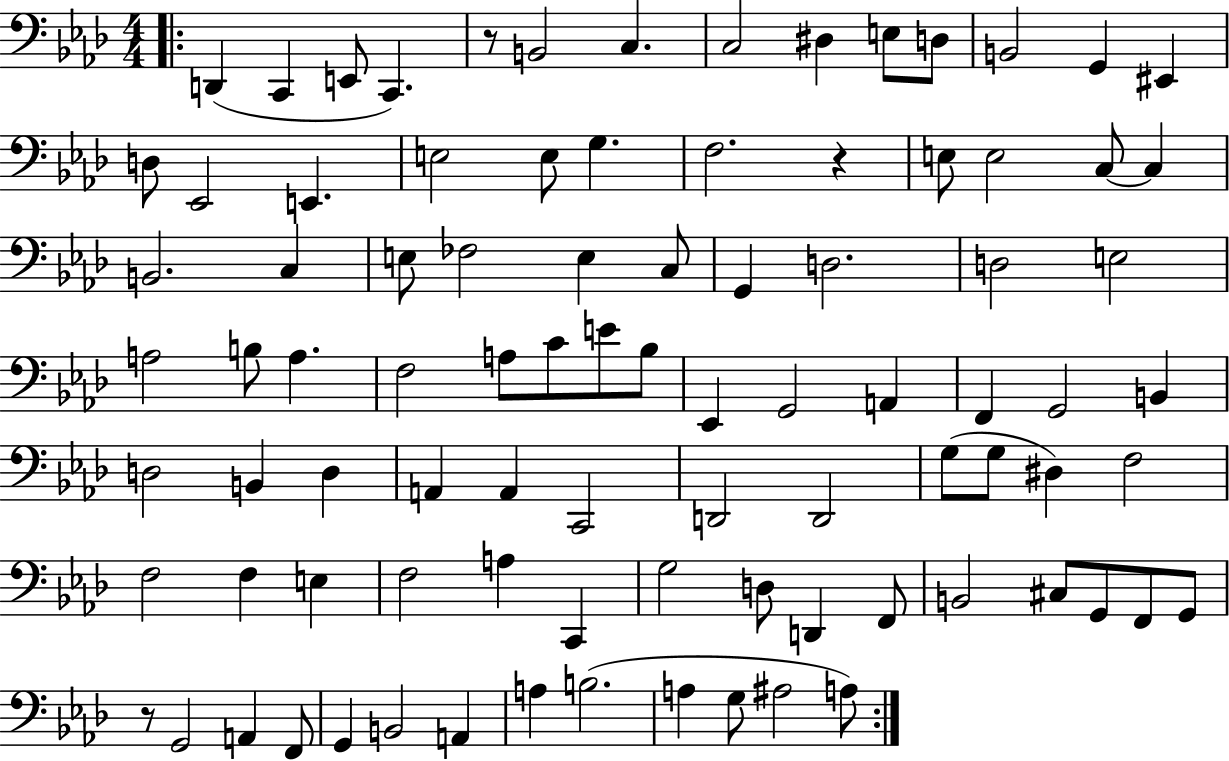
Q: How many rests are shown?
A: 3